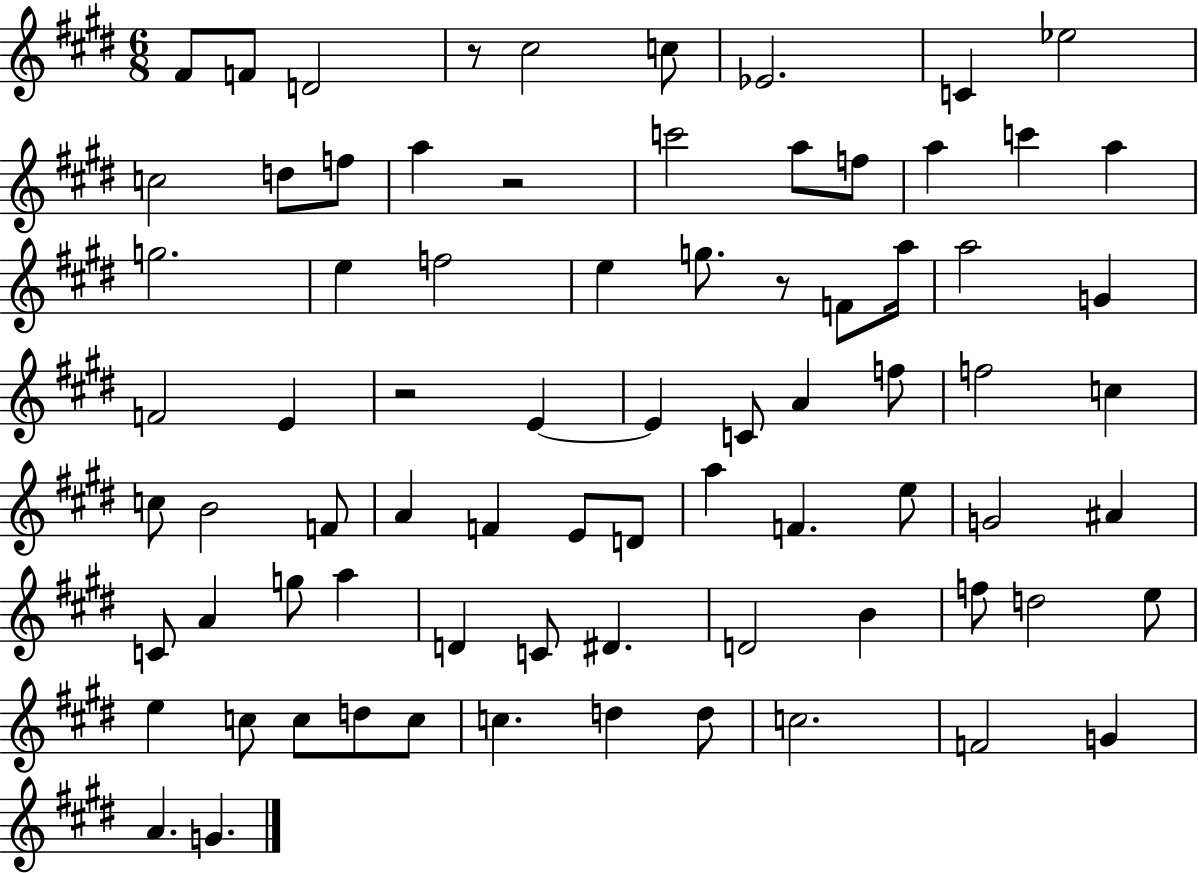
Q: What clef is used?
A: treble